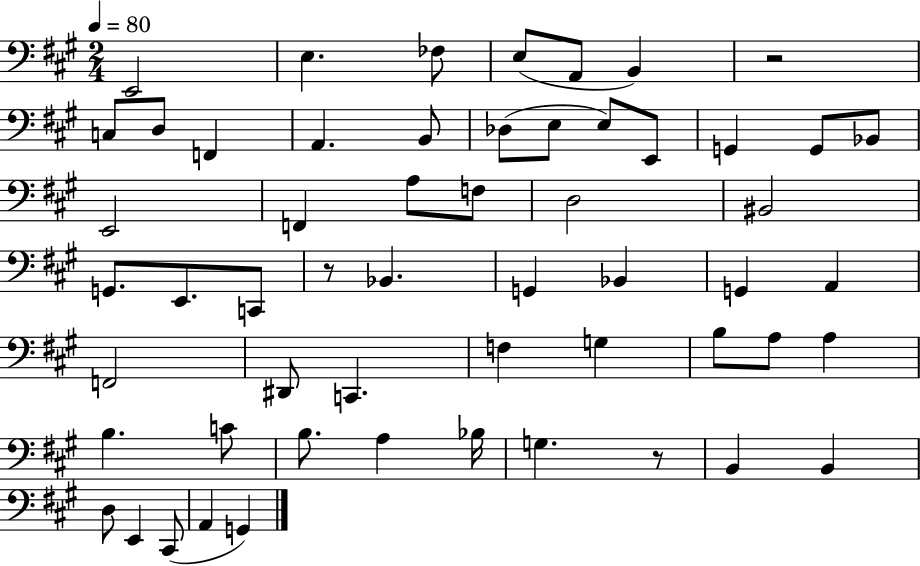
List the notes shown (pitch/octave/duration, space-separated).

E2/h E3/q. Fb3/e E3/e A2/e B2/q R/h C3/e D3/e F2/q A2/q. B2/e Db3/e E3/e E3/e E2/e G2/q G2/e Bb2/e E2/h F2/q A3/e F3/e D3/h B#2/h G2/e. E2/e. C2/e R/e Bb2/q. G2/q Bb2/q G2/q A2/q F2/h D#2/e C2/q. F3/q G3/q B3/e A3/e A3/q B3/q. C4/e B3/e. A3/q Bb3/s G3/q. R/e B2/q B2/q D3/e E2/q C#2/e A2/q G2/q